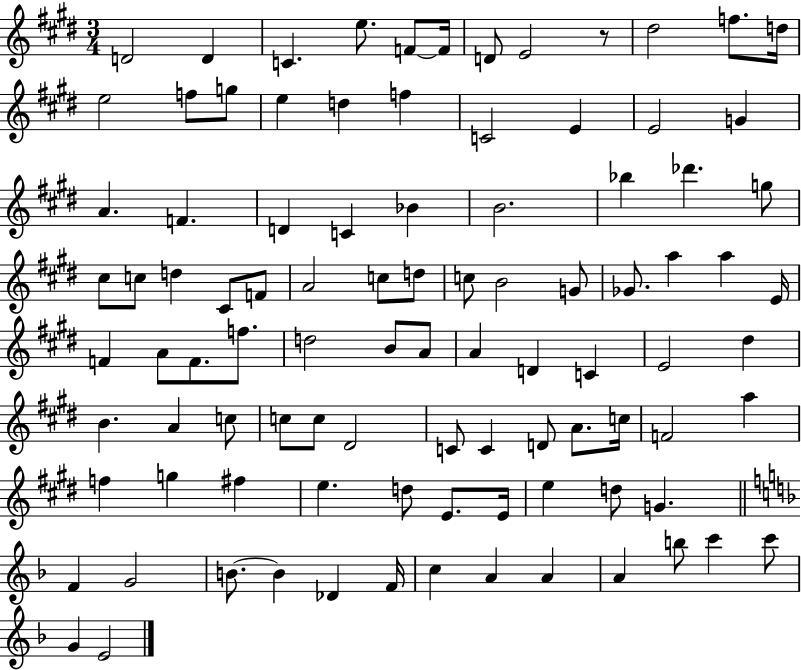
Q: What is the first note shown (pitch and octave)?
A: D4